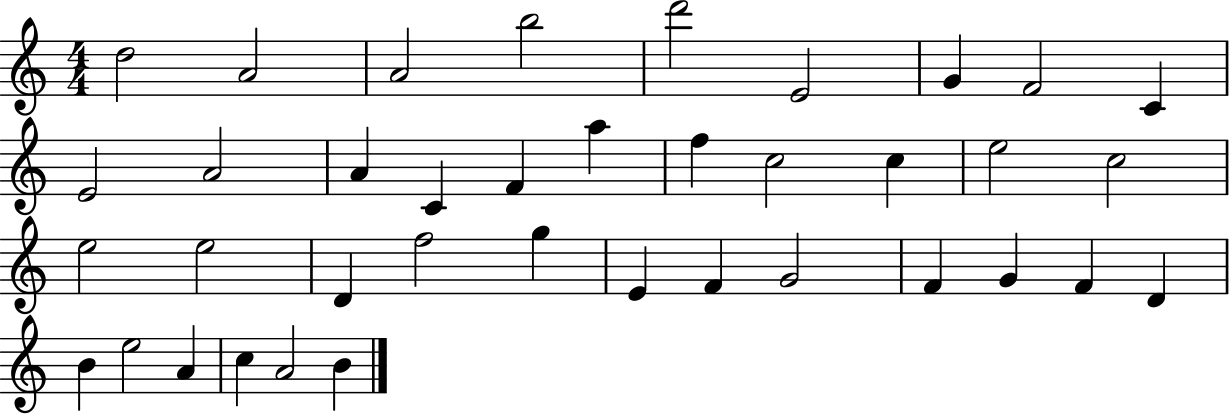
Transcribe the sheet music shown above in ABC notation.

X:1
T:
M:4/4
L:1/8
K:C
d4 A4 | A4 b4 | d'4 E4 | G2 F4 C2 |
E4 A4 | A2 C2 F2 a2 | f2 c4 c2 | e4 c4 |
e4 e4 | D2 f4 g2 | E2 F2 G4 | F2 G2 F2 D2 |
B2 e4 A2 | c2 A4 B2 |]